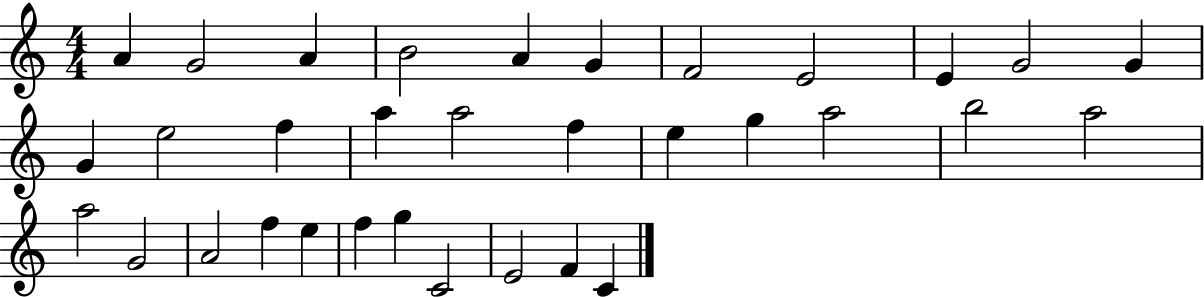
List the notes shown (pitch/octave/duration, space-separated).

A4/q G4/h A4/q B4/h A4/q G4/q F4/h E4/h E4/q G4/h G4/q G4/q E5/h F5/q A5/q A5/h F5/q E5/q G5/q A5/h B5/h A5/h A5/h G4/h A4/h F5/q E5/q F5/q G5/q C4/h E4/h F4/q C4/q